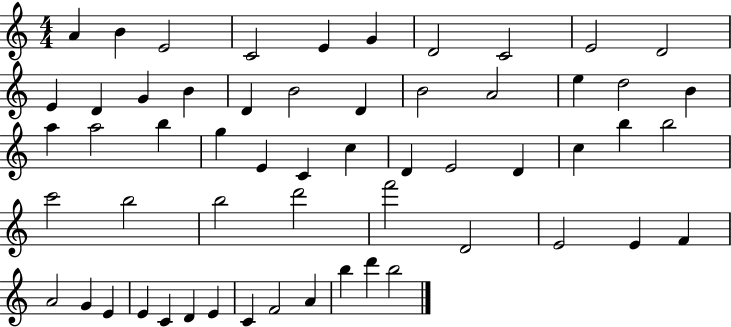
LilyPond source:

{
  \clef treble
  \numericTimeSignature
  \time 4/4
  \key c \major
  a'4 b'4 e'2 | c'2 e'4 g'4 | d'2 c'2 | e'2 d'2 | \break e'4 d'4 g'4 b'4 | d'4 b'2 d'4 | b'2 a'2 | e''4 d''2 b'4 | \break a''4 a''2 b''4 | g''4 e'4 c'4 c''4 | d'4 e'2 d'4 | c''4 b''4 b''2 | \break c'''2 b''2 | b''2 d'''2 | f'''2 d'2 | e'2 e'4 f'4 | \break a'2 g'4 e'4 | e'4 c'4 d'4 e'4 | c'4 f'2 a'4 | b''4 d'''4 b''2 | \break \bar "|."
}